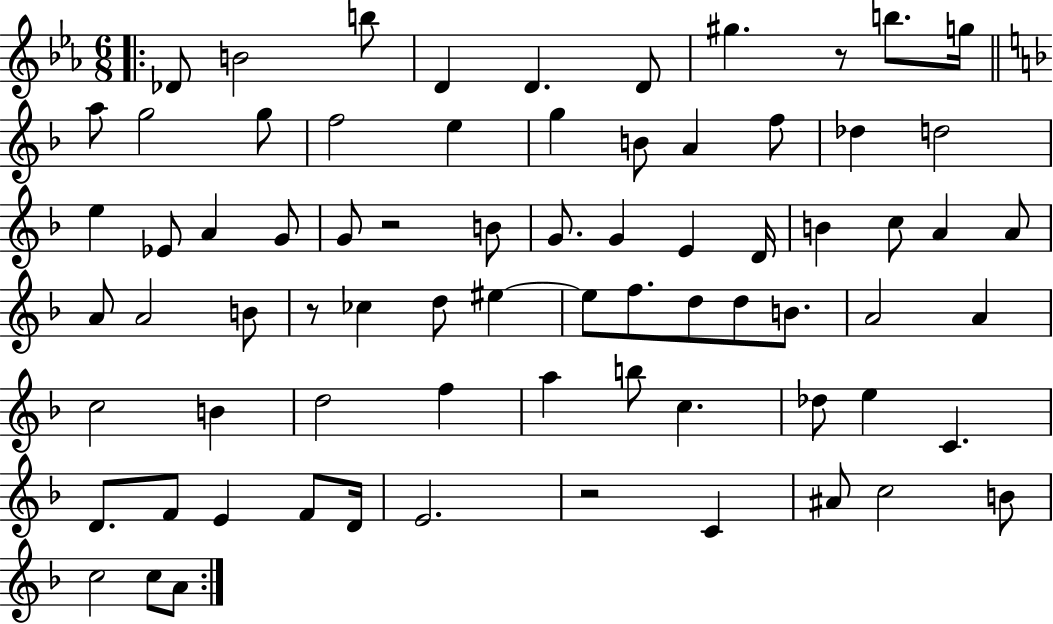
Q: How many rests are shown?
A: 4